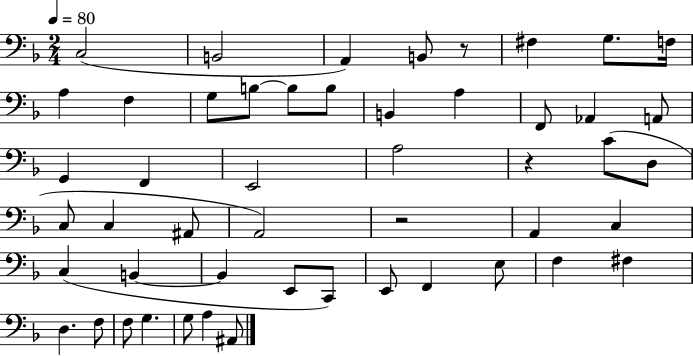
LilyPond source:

{
  \clef bass
  \numericTimeSignature
  \time 2/4
  \key f \major
  \tempo 4 = 80
  c2( | b,2 | a,4) b,8 r8 | fis4 g8. f16 | \break a4 f4 | g8 b8~ b8 b8 | b,4 a4 | f,8 aes,4 a,8 | \break g,4 f,4 | e,2 | a2 | r4 c'8( d8 | \break c8 c4 ais,8 | a,2) | r2 | a,4 c4 | \break c4( b,4~ | b,4 e,8 c,8) | e,8 f,4 e8 | f4 fis4 | \break d4. f8 | f8 g4. | g8 a4 ais,8 | \bar "|."
}